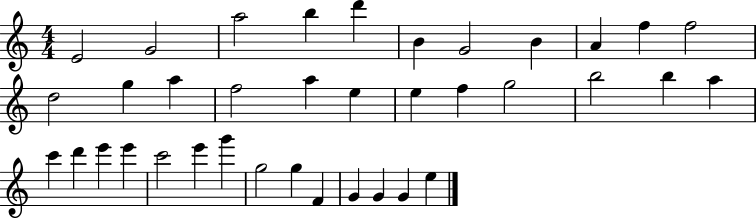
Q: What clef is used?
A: treble